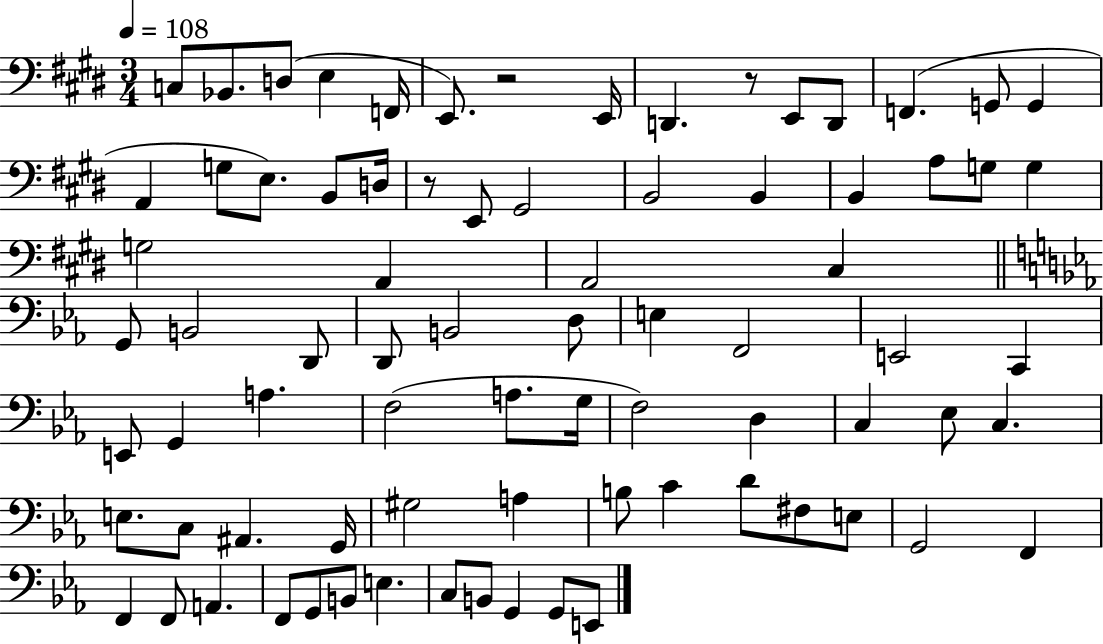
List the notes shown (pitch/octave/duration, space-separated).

C3/e Bb2/e. D3/e E3/q F2/s E2/e. R/h E2/s D2/q. R/e E2/e D2/e F2/q. G2/e G2/q A2/q G3/e E3/e. B2/e D3/s R/e E2/e G#2/h B2/h B2/q B2/q A3/e G3/e G3/q G3/h A2/q A2/h C#3/q G2/e B2/h D2/e D2/e B2/h D3/e E3/q F2/h E2/h C2/q E2/e G2/q A3/q. F3/h A3/e. G3/s F3/h D3/q C3/q Eb3/e C3/q. E3/e. C3/e A#2/q. G2/s G#3/h A3/q B3/e C4/q D4/e F#3/e E3/e G2/h F2/q F2/q F2/e A2/q. F2/e G2/e B2/e E3/q. C3/e B2/e G2/q G2/e E2/e